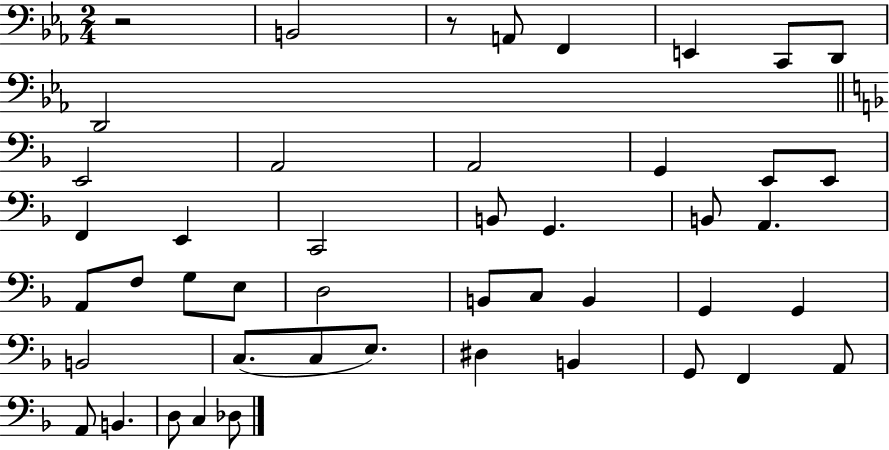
{
  \clef bass
  \numericTimeSignature
  \time 2/4
  \key ees \major
  r2 | b,2 | r8 a,8 f,4 | e,4 c,8 d,8 | \break d,2 | \bar "||" \break \key d \minor e,2 | a,2 | a,2 | g,4 e,8 e,8 | \break f,4 e,4 | c,2 | b,8 g,4. | b,8 a,4. | \break a,8 f8 g8 e8 | d2 | b,8 c8 b,4 | g,4 g,4 | \break b,2 | c8.( c8 e8.) | dis4 b,4 | g,8 f,4 a,8 | \break a,8 b,4. | d8 c4 des8 | \bar "|."
}